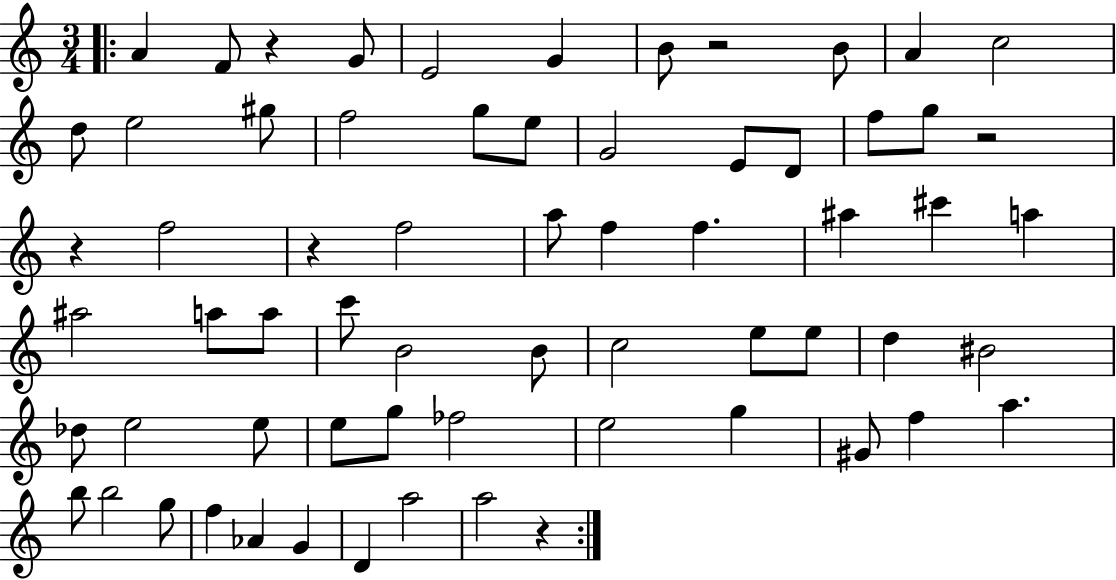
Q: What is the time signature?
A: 3/4